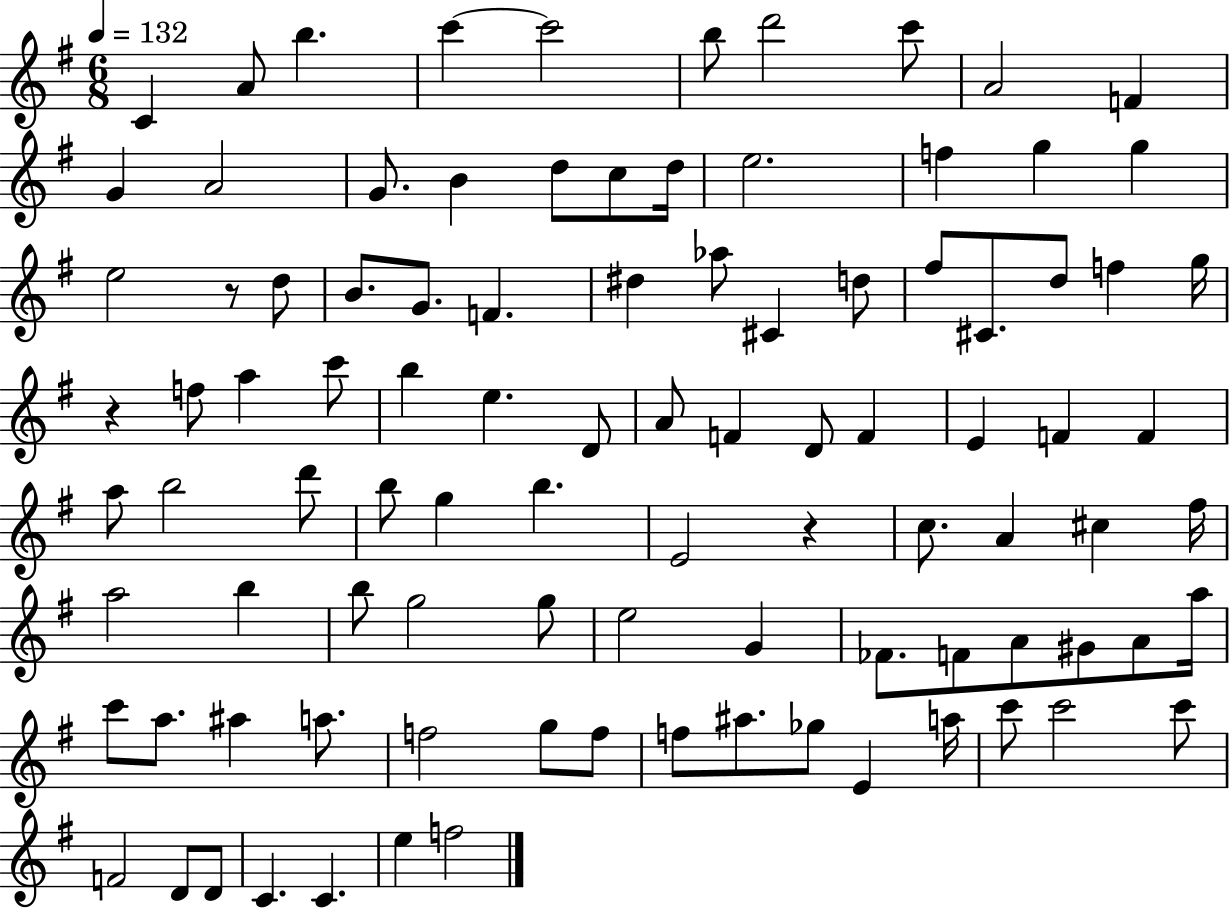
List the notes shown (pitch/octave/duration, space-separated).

C4/q A4/e B5/q. C6/q C6/h B5/e D6/h C6/e A4/h F4/q G4/q A4/h G4/e. B4/q D5/e C5/e D5/s E5/h. F5/q G5/q G5/q E5/h R/e D5/e B4/e. G4/e. F4/q. D#5/q Ab5/e C#4/q D5/e F#5/e C#4/e. D5/e F5/q G5/s R/q F5/e A5/q C6/e B5/q E5/q. D4/e A4/e F4/q D4/e F4/q E4/q F4/q F4/q A5/e B5/h D6/e B5/e G5/q B5/q. E4/h R/q C5/e. A4/q C#5/q F#5/s A5/h B5/q B5/e G5/h G5/e E5/h G4/q Fb4/e. F4/e A4/e G#4/e A4/e A5/s C6/e A5/e. A#5/q A5/e. F5/h G5/e F5/e F5/e A#5/e. Gb5/e E4/q A5/s C6/e C6/h C6/e F4/h D4/e D4/e C4/q. C4/q. E5/q F5/h